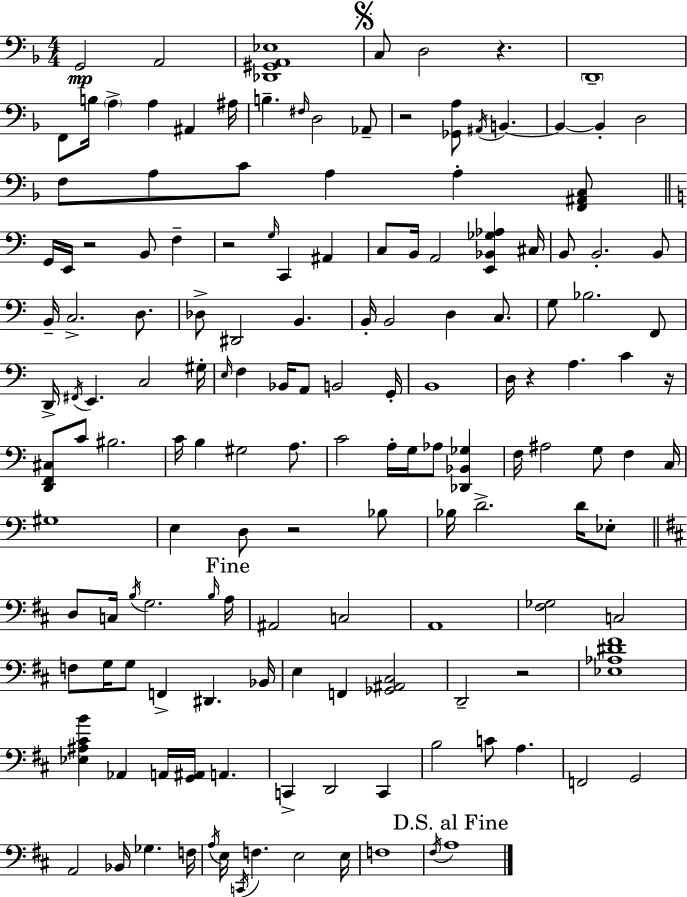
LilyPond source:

{
  \clef bass
  \numericTimeSignature
  \time 4/4
  \key d \minor
  g,2\mp a,2 | <des, gis, a, ees>1 | \mark \markup { \musicglyph "scripts.segno" } c8 d2 r4. | \parenthesize d,1-- | \break f,8 b16 \parenthesize a4-> a4 ais,4 ais16 | b4.-- \grace { fis16 } d2 aes,8-- | r2 <ges, a>8 \acciaccatura { ais,16 } b,4.~ | b,4~ b,4-. d2 | \break f8 a8 c'8 a4 a4-. <f, ais, c>8 | \bar "||" \break \key a \minor g,16 e,16 r2 b,8 f4-- | r2 \grace { g16 } c,4 ais,4 | c8 b,16 a,2 <e, bes, ges aes>4 cis16 | b,8 b,2.-. b,8 | \break b,16-- c2.-> d8. | des8-> dis,2 b,4. | b,16-. b,2 d4 c8. | g8 bes2. f,8 | \break d,16-> \acciaccatura { fis,16 } e,4. c2 gis16-. | \grace { e16 } f4 bes,16 a,8 b,2 g,16-. | b,1 | d16 r4 a4. c'4 r16 | \break <d, f, cis>8 c'8 bis2. | c'16 b4 gis2 a8. | c'2 a16-. g16 aes8 <des, bes, ges>4 | f16 ais2 g8 f4 c16 | \break gis1 | e4 d8 r2 bes8 | bes16 d'2.-> d'16 ees8-. | \bar "||" \break \key d \major d8 c16 \acciaccatura { b16 } g2. \grace { b16 } a16 | \once \override Score.RehearsalMark.break-visibility = #begin-of-line-invisible \once \override Score.RehearsalMark.self-alignment-X = #RIGHT \mark "Fine" ais,2 c2 | a,1 | <fis ges>2 c2 | \break f8 g16 g8 f,4-> dis,4. bes,16 | e4 f,4 <ges, ais, cis>2 | d,2-- r2 | <ees aes dis' fis'>1 | \break <ees ais cis' b'>4 aes,4 a,16 <g, ais,>16 a,4. | c,4-> d,2 c,4 | b2 c'8 a4. | f,2 g,2 | \break a,2 bes,16 ges4. f16 | \acciaccatura { a16 } e16 \acciaccatura { c,16 } f4. e2 e16 | f1 | \acciaccatura { fis16 } a1 | \break \once \override Score.RehearsalMark.break-visibility = #begin-of-line-invisible \once \override Score.RehearsalMark.self-alignment-X = #RIGHT \mark "D.S. al Fine" \bar "|."
}